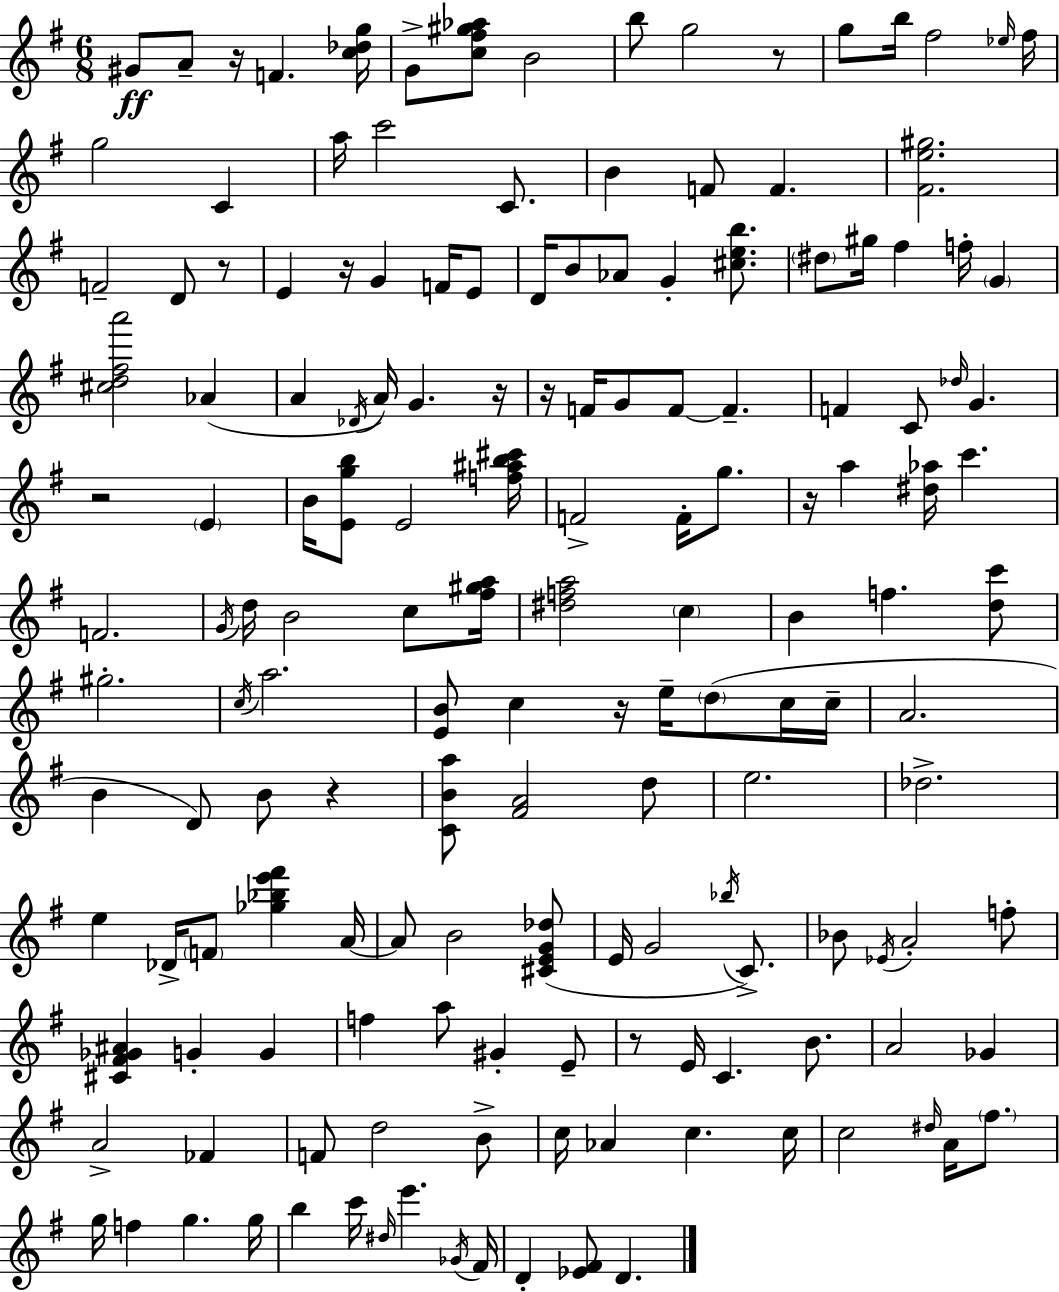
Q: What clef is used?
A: treble